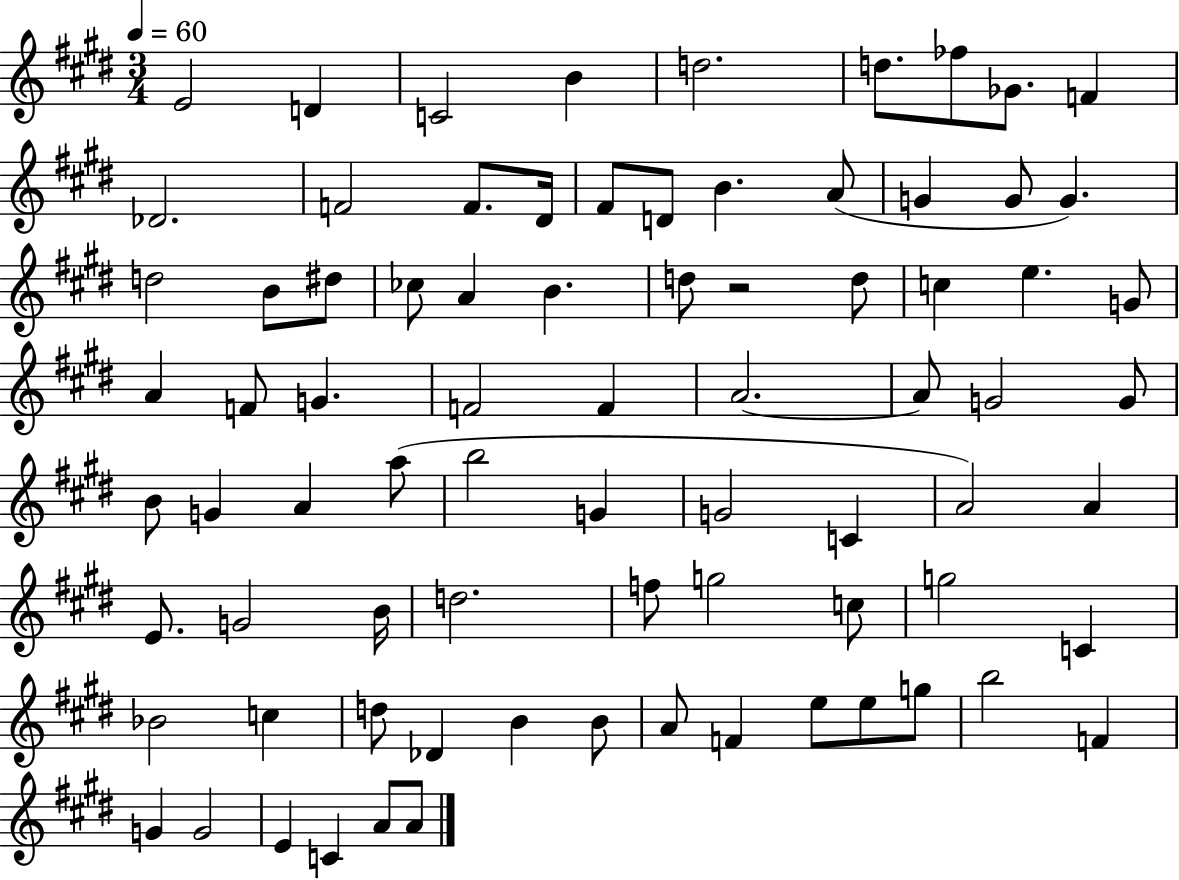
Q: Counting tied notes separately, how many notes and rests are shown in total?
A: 79